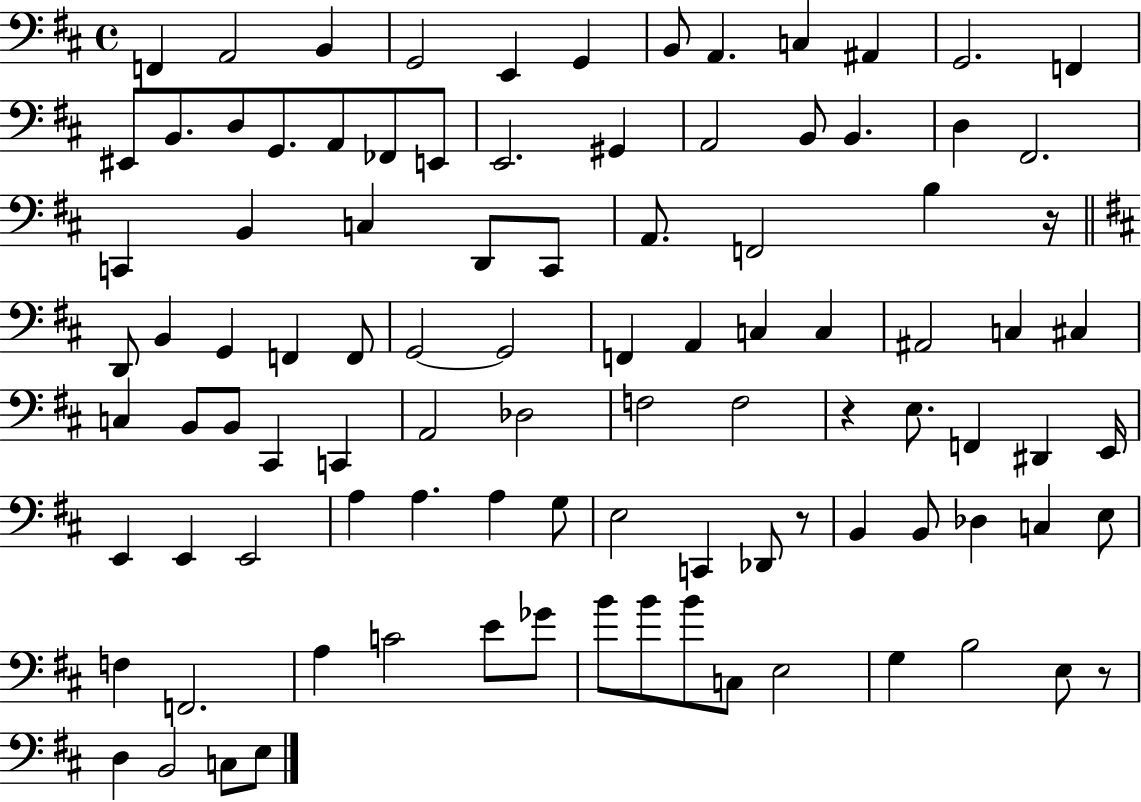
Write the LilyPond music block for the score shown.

{
  \clef bass
  \time 4/4
  \defaultTimeSignature
  \key d \major
  f,4 a,2 b,4 | g,2 e,4 g,4 | b,8 a,4. c4 ais,4 | g,2. f,4 | \break eis,8 b,8. d8 g,8. a,8 fes,8 e,8 | e,2. gis,4 | a,2 b,8 b,4. | d4 fis,2. | \break c,4 b,4 c4 d,8 c,8 | a,8. f,2 b4 r16 | \bar "||" \break \key d \major d,8 b,4 g,4 f,4 f,8 | g,2~ g,2 | f,4 a,4 c4 c4 | ais,2 c4 cis4 | \break c4 b,8 b,8 cis,4 c,4 | a,2 des2 | f2 f2 | r4 e8. f,4 dis,4 e,16 | \break e,4 e,4 e,2 | a4 a4. a4 g8 | e2 c,4 des,8 r8 | b,4 b,8 des4 c4 e8 | \break f4 f,2. | a4 c'2 e'8 ges'8 | b'8 b'8 b'8 c8 e2 | g4 b2 e8 r8 | \break d4 b,2 c8 e8 | \bar "|."
}